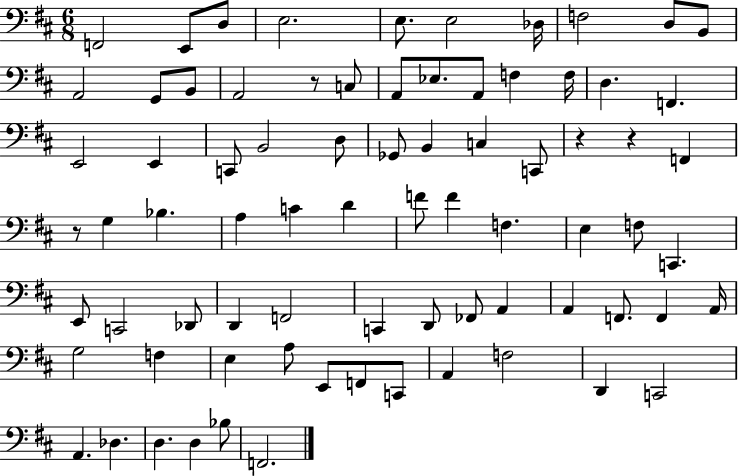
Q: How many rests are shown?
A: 4